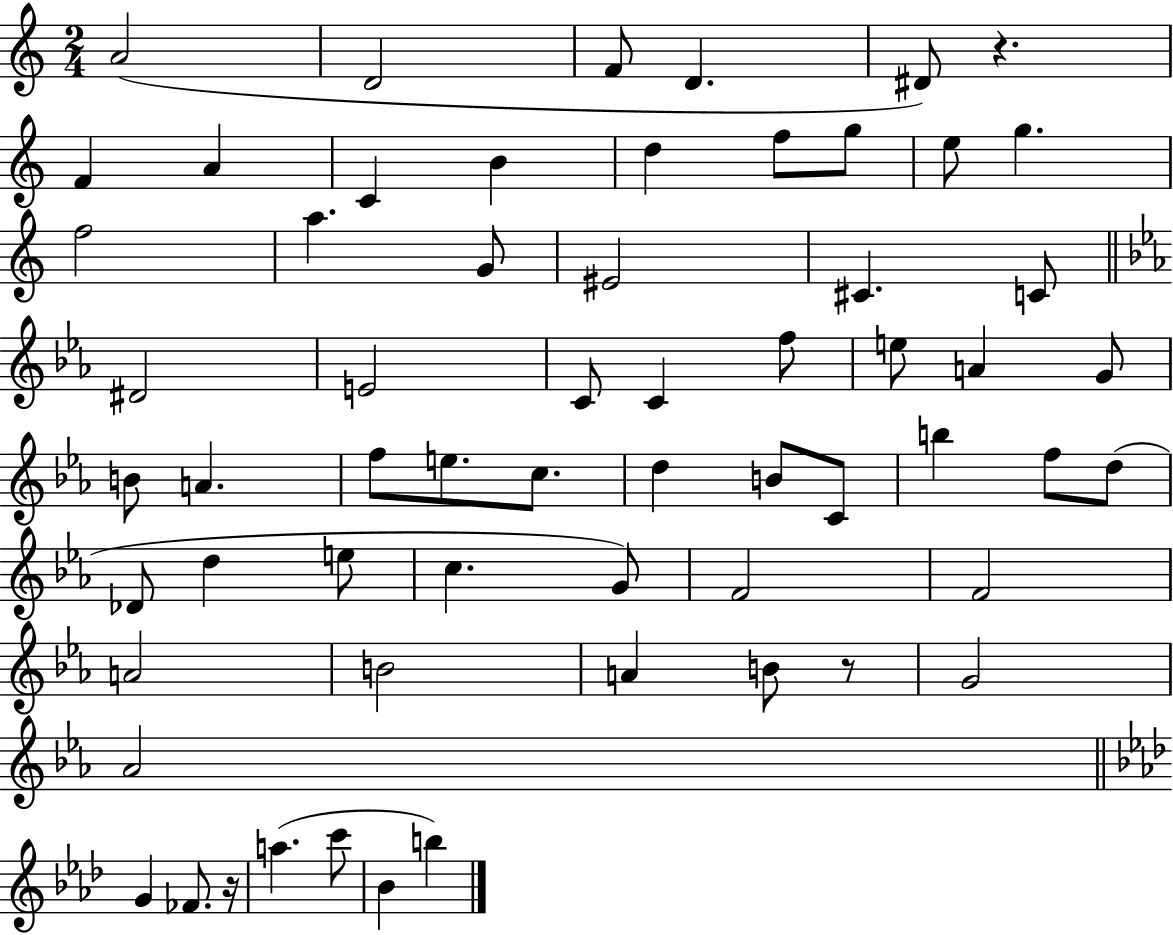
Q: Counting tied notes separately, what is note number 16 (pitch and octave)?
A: A5